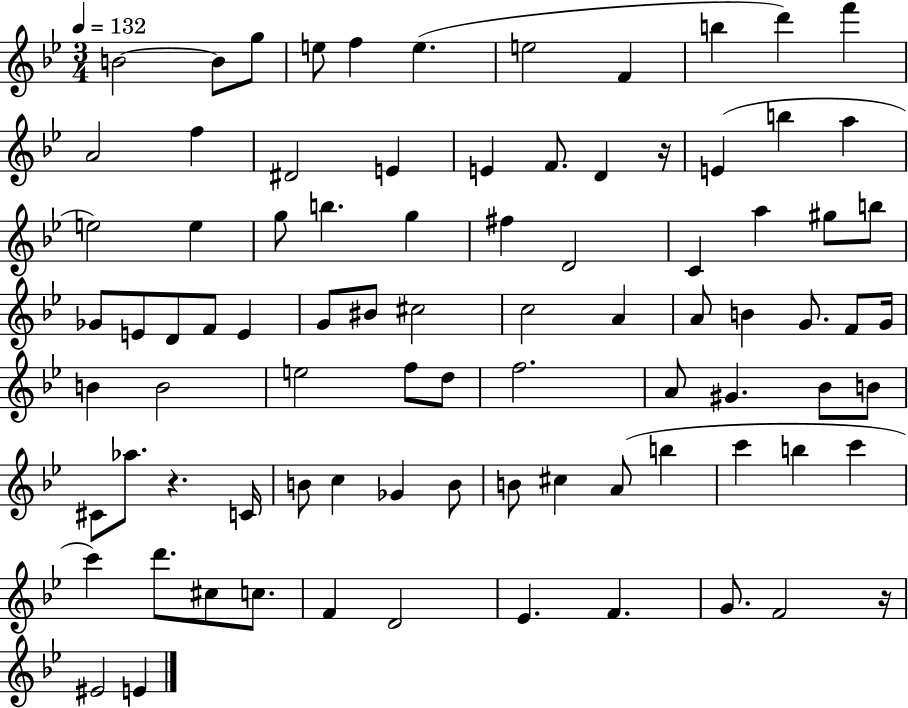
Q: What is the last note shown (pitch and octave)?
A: E4